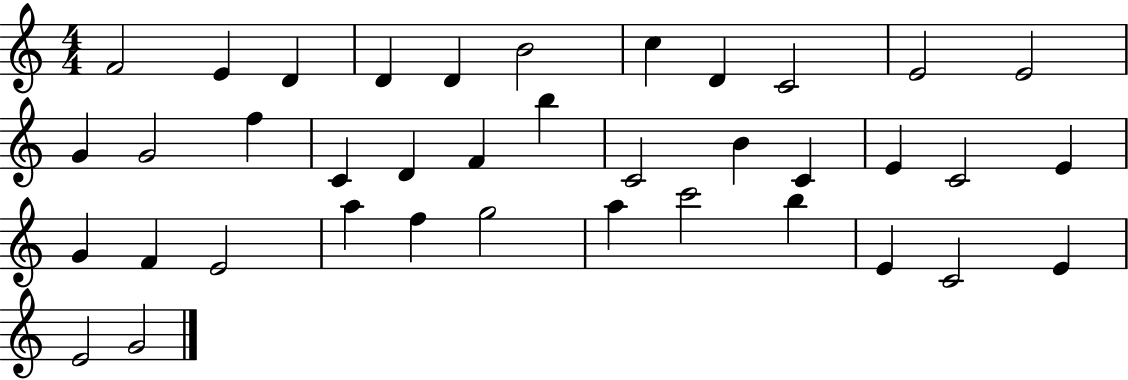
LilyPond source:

{
  \clef treble
  \numericTimeSignature
  \time 4/4
  \key c \major
  f'2 e'4 d'4 | d'4 d'4 b'2 | c''4 d'4 c'2 | e'2 e'2 | \break g'4 g'2 f''4 | c'4 d'4 f'4 b''4 | c'2 b'4 c'4 | e'4 c'2 e'4 | \break g'4 f'4 e'2 | a''4 f''4 g''2 | a''4 c'''2 b''4 | e'4 c'2 e'4 | \break e'2 g'2 | \bar "|."
}